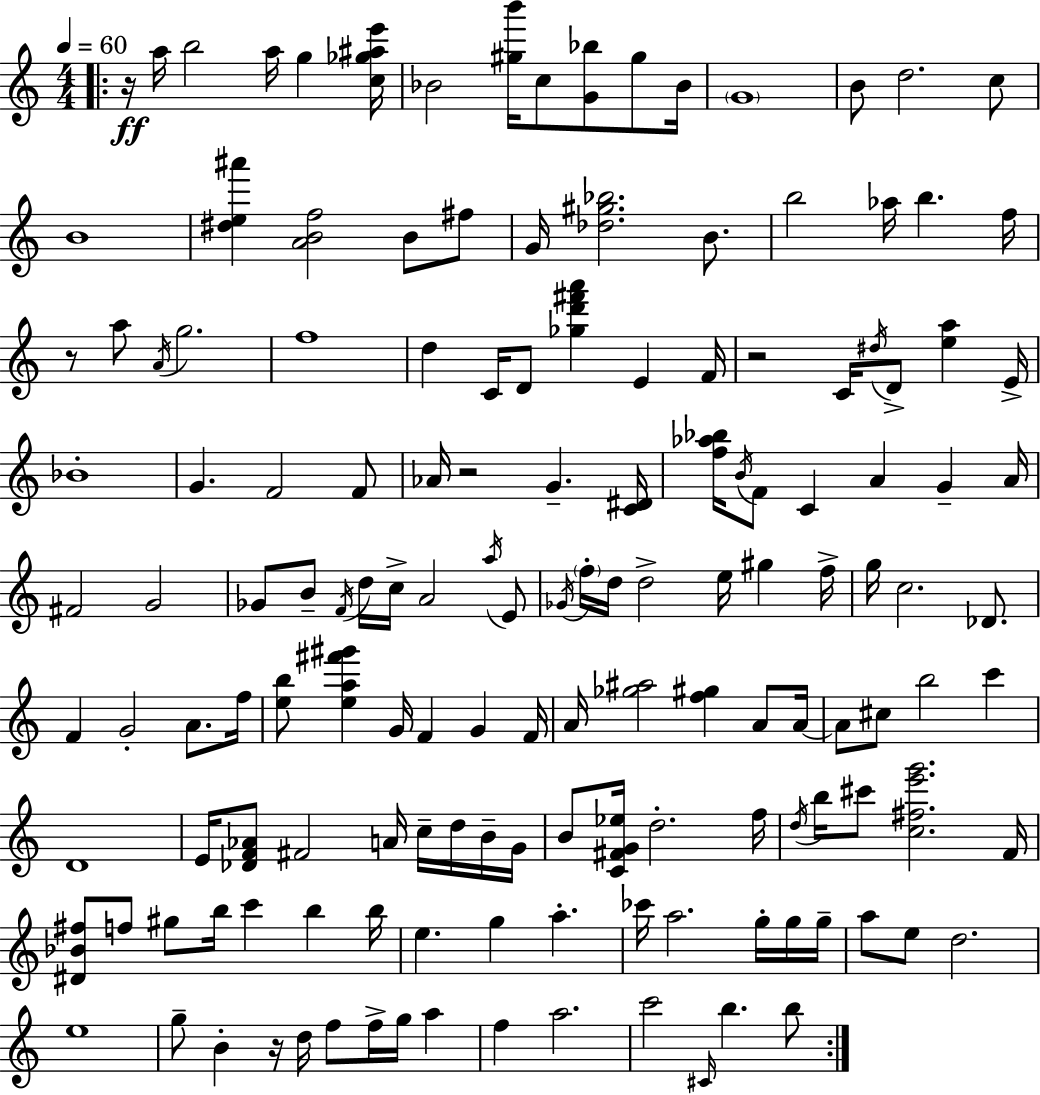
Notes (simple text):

R/s A5/s B5/h A5/s G5/q [C5,Gb5,A#5,E6]/s Bb4/h [G#5,B6]/s C5/e [G4,Bb5]/e G#5/e Bb4/s G4/w B4/e D5/h. C5/e B4/w [D#5,E5,A#6]/q [A4,B4,F5]/h B4/e F#5/e G4/s [Db5,G#5,Bb5]/h. B4/e. B5/h Ab5/s B5/q. F5/s R/e A5/e {A4/s} G5/h. F5/w D5/q C4/s D4/e [Gb5,D6,F#6,A6]/q E4/q F4/s R/h C4/s {D#5/s} D4/e [E5,A5]/q E4/s Bb4/w G4/q. F4/h F4/e Ab4/s R/h G4/q. [C4,D#4]/s [F5,Ab5,Bb5]/s {B4/s} F4/e C4/q A4/q G4/q A4/s F#4/h G4/h Gb4/e B4/e {F4/s} D5/s C5/s A4/h {A5/s} E4/e {Gb4/s} F5/s D5/s D5/h E5/s G#5/q F5/s G5/s C5/h. Db4/e. F4/q G4/h A4/e. F5/s [E5,B5]/e [E5,A5,F#6,G#6]/q G4/s F4/q G4/q F4/s A4/s [Gb5,A#5]/h [F5,G#5]/q A4/e A4/s A4/e C#5/e B5/h C6/q D4/w E4/s [Db4,F4,Ab4]/e F#4/h A4/s C5/s D5/s B4/s G4/s B4/e [C4,F#4,G4,Eb5]/s D5/h. F5/s {D5/s} B5/s C#6/e [C5,F#5,E6,G6]/h. F4/s [D#4,Bb4,F#5]/e F5/e G#5/e B5/s C6/q B5/q B5/s E5/q. G5/q A5/q. Cb6/s A5/h. G5/s G5/s G5/s A5/e E5/e D5/h. E5/w G5/e B4/q R/s D5/s F5/e F5/s G5/s A5/q F5/q A5/h. C6/h {C#4/s} B5/q. B5/e